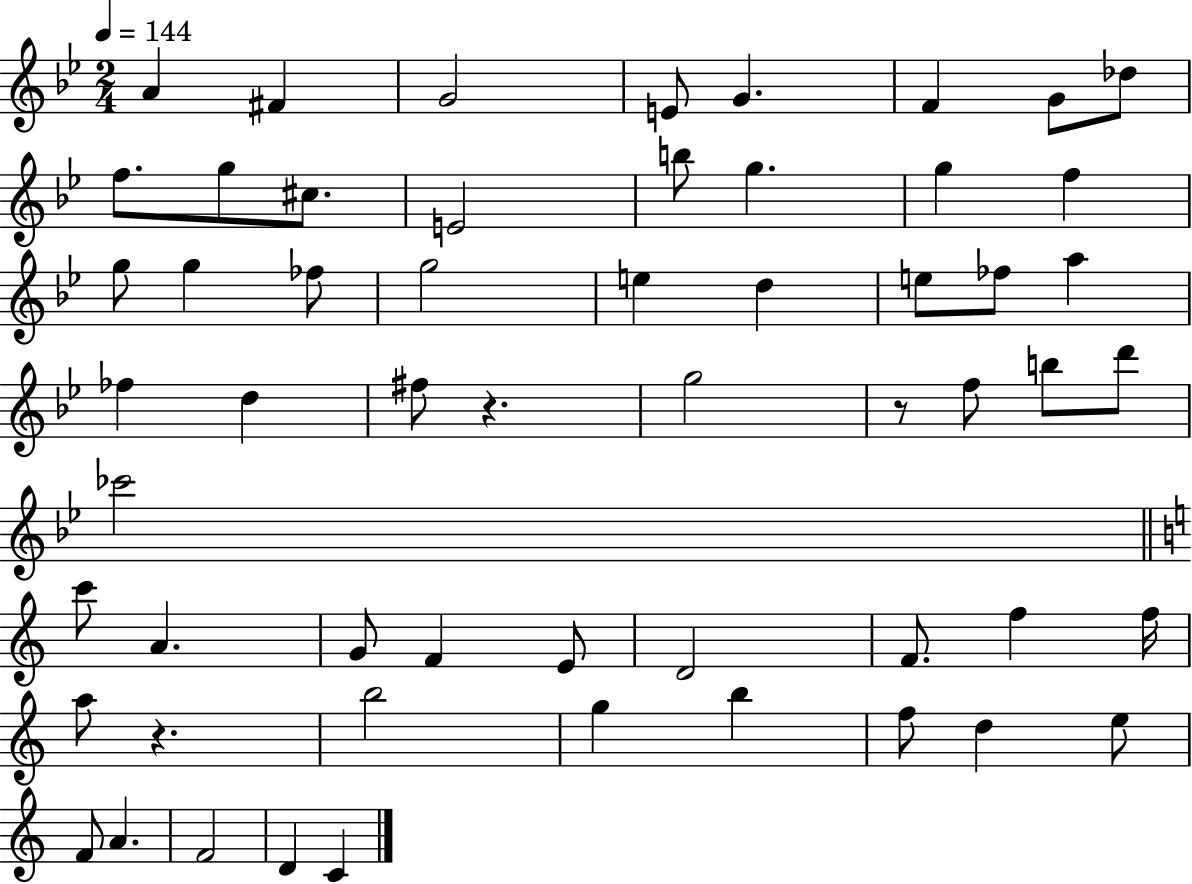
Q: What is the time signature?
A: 2/4